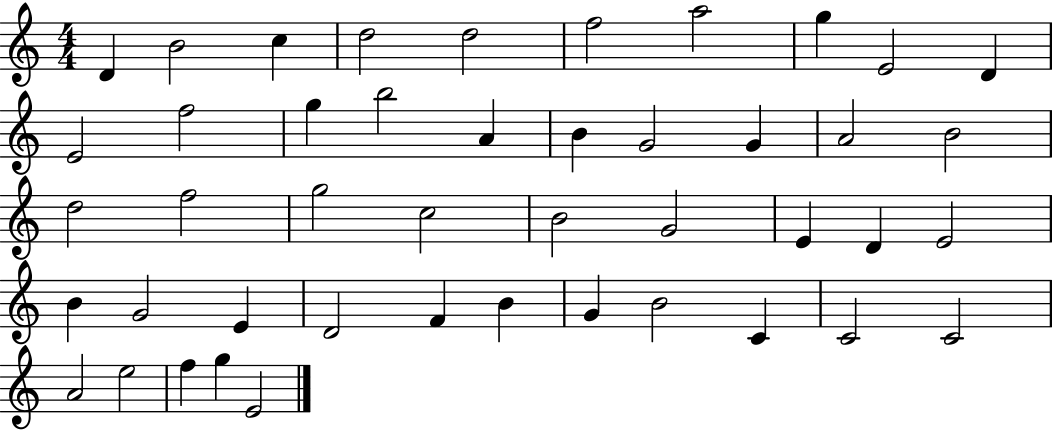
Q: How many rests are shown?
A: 0